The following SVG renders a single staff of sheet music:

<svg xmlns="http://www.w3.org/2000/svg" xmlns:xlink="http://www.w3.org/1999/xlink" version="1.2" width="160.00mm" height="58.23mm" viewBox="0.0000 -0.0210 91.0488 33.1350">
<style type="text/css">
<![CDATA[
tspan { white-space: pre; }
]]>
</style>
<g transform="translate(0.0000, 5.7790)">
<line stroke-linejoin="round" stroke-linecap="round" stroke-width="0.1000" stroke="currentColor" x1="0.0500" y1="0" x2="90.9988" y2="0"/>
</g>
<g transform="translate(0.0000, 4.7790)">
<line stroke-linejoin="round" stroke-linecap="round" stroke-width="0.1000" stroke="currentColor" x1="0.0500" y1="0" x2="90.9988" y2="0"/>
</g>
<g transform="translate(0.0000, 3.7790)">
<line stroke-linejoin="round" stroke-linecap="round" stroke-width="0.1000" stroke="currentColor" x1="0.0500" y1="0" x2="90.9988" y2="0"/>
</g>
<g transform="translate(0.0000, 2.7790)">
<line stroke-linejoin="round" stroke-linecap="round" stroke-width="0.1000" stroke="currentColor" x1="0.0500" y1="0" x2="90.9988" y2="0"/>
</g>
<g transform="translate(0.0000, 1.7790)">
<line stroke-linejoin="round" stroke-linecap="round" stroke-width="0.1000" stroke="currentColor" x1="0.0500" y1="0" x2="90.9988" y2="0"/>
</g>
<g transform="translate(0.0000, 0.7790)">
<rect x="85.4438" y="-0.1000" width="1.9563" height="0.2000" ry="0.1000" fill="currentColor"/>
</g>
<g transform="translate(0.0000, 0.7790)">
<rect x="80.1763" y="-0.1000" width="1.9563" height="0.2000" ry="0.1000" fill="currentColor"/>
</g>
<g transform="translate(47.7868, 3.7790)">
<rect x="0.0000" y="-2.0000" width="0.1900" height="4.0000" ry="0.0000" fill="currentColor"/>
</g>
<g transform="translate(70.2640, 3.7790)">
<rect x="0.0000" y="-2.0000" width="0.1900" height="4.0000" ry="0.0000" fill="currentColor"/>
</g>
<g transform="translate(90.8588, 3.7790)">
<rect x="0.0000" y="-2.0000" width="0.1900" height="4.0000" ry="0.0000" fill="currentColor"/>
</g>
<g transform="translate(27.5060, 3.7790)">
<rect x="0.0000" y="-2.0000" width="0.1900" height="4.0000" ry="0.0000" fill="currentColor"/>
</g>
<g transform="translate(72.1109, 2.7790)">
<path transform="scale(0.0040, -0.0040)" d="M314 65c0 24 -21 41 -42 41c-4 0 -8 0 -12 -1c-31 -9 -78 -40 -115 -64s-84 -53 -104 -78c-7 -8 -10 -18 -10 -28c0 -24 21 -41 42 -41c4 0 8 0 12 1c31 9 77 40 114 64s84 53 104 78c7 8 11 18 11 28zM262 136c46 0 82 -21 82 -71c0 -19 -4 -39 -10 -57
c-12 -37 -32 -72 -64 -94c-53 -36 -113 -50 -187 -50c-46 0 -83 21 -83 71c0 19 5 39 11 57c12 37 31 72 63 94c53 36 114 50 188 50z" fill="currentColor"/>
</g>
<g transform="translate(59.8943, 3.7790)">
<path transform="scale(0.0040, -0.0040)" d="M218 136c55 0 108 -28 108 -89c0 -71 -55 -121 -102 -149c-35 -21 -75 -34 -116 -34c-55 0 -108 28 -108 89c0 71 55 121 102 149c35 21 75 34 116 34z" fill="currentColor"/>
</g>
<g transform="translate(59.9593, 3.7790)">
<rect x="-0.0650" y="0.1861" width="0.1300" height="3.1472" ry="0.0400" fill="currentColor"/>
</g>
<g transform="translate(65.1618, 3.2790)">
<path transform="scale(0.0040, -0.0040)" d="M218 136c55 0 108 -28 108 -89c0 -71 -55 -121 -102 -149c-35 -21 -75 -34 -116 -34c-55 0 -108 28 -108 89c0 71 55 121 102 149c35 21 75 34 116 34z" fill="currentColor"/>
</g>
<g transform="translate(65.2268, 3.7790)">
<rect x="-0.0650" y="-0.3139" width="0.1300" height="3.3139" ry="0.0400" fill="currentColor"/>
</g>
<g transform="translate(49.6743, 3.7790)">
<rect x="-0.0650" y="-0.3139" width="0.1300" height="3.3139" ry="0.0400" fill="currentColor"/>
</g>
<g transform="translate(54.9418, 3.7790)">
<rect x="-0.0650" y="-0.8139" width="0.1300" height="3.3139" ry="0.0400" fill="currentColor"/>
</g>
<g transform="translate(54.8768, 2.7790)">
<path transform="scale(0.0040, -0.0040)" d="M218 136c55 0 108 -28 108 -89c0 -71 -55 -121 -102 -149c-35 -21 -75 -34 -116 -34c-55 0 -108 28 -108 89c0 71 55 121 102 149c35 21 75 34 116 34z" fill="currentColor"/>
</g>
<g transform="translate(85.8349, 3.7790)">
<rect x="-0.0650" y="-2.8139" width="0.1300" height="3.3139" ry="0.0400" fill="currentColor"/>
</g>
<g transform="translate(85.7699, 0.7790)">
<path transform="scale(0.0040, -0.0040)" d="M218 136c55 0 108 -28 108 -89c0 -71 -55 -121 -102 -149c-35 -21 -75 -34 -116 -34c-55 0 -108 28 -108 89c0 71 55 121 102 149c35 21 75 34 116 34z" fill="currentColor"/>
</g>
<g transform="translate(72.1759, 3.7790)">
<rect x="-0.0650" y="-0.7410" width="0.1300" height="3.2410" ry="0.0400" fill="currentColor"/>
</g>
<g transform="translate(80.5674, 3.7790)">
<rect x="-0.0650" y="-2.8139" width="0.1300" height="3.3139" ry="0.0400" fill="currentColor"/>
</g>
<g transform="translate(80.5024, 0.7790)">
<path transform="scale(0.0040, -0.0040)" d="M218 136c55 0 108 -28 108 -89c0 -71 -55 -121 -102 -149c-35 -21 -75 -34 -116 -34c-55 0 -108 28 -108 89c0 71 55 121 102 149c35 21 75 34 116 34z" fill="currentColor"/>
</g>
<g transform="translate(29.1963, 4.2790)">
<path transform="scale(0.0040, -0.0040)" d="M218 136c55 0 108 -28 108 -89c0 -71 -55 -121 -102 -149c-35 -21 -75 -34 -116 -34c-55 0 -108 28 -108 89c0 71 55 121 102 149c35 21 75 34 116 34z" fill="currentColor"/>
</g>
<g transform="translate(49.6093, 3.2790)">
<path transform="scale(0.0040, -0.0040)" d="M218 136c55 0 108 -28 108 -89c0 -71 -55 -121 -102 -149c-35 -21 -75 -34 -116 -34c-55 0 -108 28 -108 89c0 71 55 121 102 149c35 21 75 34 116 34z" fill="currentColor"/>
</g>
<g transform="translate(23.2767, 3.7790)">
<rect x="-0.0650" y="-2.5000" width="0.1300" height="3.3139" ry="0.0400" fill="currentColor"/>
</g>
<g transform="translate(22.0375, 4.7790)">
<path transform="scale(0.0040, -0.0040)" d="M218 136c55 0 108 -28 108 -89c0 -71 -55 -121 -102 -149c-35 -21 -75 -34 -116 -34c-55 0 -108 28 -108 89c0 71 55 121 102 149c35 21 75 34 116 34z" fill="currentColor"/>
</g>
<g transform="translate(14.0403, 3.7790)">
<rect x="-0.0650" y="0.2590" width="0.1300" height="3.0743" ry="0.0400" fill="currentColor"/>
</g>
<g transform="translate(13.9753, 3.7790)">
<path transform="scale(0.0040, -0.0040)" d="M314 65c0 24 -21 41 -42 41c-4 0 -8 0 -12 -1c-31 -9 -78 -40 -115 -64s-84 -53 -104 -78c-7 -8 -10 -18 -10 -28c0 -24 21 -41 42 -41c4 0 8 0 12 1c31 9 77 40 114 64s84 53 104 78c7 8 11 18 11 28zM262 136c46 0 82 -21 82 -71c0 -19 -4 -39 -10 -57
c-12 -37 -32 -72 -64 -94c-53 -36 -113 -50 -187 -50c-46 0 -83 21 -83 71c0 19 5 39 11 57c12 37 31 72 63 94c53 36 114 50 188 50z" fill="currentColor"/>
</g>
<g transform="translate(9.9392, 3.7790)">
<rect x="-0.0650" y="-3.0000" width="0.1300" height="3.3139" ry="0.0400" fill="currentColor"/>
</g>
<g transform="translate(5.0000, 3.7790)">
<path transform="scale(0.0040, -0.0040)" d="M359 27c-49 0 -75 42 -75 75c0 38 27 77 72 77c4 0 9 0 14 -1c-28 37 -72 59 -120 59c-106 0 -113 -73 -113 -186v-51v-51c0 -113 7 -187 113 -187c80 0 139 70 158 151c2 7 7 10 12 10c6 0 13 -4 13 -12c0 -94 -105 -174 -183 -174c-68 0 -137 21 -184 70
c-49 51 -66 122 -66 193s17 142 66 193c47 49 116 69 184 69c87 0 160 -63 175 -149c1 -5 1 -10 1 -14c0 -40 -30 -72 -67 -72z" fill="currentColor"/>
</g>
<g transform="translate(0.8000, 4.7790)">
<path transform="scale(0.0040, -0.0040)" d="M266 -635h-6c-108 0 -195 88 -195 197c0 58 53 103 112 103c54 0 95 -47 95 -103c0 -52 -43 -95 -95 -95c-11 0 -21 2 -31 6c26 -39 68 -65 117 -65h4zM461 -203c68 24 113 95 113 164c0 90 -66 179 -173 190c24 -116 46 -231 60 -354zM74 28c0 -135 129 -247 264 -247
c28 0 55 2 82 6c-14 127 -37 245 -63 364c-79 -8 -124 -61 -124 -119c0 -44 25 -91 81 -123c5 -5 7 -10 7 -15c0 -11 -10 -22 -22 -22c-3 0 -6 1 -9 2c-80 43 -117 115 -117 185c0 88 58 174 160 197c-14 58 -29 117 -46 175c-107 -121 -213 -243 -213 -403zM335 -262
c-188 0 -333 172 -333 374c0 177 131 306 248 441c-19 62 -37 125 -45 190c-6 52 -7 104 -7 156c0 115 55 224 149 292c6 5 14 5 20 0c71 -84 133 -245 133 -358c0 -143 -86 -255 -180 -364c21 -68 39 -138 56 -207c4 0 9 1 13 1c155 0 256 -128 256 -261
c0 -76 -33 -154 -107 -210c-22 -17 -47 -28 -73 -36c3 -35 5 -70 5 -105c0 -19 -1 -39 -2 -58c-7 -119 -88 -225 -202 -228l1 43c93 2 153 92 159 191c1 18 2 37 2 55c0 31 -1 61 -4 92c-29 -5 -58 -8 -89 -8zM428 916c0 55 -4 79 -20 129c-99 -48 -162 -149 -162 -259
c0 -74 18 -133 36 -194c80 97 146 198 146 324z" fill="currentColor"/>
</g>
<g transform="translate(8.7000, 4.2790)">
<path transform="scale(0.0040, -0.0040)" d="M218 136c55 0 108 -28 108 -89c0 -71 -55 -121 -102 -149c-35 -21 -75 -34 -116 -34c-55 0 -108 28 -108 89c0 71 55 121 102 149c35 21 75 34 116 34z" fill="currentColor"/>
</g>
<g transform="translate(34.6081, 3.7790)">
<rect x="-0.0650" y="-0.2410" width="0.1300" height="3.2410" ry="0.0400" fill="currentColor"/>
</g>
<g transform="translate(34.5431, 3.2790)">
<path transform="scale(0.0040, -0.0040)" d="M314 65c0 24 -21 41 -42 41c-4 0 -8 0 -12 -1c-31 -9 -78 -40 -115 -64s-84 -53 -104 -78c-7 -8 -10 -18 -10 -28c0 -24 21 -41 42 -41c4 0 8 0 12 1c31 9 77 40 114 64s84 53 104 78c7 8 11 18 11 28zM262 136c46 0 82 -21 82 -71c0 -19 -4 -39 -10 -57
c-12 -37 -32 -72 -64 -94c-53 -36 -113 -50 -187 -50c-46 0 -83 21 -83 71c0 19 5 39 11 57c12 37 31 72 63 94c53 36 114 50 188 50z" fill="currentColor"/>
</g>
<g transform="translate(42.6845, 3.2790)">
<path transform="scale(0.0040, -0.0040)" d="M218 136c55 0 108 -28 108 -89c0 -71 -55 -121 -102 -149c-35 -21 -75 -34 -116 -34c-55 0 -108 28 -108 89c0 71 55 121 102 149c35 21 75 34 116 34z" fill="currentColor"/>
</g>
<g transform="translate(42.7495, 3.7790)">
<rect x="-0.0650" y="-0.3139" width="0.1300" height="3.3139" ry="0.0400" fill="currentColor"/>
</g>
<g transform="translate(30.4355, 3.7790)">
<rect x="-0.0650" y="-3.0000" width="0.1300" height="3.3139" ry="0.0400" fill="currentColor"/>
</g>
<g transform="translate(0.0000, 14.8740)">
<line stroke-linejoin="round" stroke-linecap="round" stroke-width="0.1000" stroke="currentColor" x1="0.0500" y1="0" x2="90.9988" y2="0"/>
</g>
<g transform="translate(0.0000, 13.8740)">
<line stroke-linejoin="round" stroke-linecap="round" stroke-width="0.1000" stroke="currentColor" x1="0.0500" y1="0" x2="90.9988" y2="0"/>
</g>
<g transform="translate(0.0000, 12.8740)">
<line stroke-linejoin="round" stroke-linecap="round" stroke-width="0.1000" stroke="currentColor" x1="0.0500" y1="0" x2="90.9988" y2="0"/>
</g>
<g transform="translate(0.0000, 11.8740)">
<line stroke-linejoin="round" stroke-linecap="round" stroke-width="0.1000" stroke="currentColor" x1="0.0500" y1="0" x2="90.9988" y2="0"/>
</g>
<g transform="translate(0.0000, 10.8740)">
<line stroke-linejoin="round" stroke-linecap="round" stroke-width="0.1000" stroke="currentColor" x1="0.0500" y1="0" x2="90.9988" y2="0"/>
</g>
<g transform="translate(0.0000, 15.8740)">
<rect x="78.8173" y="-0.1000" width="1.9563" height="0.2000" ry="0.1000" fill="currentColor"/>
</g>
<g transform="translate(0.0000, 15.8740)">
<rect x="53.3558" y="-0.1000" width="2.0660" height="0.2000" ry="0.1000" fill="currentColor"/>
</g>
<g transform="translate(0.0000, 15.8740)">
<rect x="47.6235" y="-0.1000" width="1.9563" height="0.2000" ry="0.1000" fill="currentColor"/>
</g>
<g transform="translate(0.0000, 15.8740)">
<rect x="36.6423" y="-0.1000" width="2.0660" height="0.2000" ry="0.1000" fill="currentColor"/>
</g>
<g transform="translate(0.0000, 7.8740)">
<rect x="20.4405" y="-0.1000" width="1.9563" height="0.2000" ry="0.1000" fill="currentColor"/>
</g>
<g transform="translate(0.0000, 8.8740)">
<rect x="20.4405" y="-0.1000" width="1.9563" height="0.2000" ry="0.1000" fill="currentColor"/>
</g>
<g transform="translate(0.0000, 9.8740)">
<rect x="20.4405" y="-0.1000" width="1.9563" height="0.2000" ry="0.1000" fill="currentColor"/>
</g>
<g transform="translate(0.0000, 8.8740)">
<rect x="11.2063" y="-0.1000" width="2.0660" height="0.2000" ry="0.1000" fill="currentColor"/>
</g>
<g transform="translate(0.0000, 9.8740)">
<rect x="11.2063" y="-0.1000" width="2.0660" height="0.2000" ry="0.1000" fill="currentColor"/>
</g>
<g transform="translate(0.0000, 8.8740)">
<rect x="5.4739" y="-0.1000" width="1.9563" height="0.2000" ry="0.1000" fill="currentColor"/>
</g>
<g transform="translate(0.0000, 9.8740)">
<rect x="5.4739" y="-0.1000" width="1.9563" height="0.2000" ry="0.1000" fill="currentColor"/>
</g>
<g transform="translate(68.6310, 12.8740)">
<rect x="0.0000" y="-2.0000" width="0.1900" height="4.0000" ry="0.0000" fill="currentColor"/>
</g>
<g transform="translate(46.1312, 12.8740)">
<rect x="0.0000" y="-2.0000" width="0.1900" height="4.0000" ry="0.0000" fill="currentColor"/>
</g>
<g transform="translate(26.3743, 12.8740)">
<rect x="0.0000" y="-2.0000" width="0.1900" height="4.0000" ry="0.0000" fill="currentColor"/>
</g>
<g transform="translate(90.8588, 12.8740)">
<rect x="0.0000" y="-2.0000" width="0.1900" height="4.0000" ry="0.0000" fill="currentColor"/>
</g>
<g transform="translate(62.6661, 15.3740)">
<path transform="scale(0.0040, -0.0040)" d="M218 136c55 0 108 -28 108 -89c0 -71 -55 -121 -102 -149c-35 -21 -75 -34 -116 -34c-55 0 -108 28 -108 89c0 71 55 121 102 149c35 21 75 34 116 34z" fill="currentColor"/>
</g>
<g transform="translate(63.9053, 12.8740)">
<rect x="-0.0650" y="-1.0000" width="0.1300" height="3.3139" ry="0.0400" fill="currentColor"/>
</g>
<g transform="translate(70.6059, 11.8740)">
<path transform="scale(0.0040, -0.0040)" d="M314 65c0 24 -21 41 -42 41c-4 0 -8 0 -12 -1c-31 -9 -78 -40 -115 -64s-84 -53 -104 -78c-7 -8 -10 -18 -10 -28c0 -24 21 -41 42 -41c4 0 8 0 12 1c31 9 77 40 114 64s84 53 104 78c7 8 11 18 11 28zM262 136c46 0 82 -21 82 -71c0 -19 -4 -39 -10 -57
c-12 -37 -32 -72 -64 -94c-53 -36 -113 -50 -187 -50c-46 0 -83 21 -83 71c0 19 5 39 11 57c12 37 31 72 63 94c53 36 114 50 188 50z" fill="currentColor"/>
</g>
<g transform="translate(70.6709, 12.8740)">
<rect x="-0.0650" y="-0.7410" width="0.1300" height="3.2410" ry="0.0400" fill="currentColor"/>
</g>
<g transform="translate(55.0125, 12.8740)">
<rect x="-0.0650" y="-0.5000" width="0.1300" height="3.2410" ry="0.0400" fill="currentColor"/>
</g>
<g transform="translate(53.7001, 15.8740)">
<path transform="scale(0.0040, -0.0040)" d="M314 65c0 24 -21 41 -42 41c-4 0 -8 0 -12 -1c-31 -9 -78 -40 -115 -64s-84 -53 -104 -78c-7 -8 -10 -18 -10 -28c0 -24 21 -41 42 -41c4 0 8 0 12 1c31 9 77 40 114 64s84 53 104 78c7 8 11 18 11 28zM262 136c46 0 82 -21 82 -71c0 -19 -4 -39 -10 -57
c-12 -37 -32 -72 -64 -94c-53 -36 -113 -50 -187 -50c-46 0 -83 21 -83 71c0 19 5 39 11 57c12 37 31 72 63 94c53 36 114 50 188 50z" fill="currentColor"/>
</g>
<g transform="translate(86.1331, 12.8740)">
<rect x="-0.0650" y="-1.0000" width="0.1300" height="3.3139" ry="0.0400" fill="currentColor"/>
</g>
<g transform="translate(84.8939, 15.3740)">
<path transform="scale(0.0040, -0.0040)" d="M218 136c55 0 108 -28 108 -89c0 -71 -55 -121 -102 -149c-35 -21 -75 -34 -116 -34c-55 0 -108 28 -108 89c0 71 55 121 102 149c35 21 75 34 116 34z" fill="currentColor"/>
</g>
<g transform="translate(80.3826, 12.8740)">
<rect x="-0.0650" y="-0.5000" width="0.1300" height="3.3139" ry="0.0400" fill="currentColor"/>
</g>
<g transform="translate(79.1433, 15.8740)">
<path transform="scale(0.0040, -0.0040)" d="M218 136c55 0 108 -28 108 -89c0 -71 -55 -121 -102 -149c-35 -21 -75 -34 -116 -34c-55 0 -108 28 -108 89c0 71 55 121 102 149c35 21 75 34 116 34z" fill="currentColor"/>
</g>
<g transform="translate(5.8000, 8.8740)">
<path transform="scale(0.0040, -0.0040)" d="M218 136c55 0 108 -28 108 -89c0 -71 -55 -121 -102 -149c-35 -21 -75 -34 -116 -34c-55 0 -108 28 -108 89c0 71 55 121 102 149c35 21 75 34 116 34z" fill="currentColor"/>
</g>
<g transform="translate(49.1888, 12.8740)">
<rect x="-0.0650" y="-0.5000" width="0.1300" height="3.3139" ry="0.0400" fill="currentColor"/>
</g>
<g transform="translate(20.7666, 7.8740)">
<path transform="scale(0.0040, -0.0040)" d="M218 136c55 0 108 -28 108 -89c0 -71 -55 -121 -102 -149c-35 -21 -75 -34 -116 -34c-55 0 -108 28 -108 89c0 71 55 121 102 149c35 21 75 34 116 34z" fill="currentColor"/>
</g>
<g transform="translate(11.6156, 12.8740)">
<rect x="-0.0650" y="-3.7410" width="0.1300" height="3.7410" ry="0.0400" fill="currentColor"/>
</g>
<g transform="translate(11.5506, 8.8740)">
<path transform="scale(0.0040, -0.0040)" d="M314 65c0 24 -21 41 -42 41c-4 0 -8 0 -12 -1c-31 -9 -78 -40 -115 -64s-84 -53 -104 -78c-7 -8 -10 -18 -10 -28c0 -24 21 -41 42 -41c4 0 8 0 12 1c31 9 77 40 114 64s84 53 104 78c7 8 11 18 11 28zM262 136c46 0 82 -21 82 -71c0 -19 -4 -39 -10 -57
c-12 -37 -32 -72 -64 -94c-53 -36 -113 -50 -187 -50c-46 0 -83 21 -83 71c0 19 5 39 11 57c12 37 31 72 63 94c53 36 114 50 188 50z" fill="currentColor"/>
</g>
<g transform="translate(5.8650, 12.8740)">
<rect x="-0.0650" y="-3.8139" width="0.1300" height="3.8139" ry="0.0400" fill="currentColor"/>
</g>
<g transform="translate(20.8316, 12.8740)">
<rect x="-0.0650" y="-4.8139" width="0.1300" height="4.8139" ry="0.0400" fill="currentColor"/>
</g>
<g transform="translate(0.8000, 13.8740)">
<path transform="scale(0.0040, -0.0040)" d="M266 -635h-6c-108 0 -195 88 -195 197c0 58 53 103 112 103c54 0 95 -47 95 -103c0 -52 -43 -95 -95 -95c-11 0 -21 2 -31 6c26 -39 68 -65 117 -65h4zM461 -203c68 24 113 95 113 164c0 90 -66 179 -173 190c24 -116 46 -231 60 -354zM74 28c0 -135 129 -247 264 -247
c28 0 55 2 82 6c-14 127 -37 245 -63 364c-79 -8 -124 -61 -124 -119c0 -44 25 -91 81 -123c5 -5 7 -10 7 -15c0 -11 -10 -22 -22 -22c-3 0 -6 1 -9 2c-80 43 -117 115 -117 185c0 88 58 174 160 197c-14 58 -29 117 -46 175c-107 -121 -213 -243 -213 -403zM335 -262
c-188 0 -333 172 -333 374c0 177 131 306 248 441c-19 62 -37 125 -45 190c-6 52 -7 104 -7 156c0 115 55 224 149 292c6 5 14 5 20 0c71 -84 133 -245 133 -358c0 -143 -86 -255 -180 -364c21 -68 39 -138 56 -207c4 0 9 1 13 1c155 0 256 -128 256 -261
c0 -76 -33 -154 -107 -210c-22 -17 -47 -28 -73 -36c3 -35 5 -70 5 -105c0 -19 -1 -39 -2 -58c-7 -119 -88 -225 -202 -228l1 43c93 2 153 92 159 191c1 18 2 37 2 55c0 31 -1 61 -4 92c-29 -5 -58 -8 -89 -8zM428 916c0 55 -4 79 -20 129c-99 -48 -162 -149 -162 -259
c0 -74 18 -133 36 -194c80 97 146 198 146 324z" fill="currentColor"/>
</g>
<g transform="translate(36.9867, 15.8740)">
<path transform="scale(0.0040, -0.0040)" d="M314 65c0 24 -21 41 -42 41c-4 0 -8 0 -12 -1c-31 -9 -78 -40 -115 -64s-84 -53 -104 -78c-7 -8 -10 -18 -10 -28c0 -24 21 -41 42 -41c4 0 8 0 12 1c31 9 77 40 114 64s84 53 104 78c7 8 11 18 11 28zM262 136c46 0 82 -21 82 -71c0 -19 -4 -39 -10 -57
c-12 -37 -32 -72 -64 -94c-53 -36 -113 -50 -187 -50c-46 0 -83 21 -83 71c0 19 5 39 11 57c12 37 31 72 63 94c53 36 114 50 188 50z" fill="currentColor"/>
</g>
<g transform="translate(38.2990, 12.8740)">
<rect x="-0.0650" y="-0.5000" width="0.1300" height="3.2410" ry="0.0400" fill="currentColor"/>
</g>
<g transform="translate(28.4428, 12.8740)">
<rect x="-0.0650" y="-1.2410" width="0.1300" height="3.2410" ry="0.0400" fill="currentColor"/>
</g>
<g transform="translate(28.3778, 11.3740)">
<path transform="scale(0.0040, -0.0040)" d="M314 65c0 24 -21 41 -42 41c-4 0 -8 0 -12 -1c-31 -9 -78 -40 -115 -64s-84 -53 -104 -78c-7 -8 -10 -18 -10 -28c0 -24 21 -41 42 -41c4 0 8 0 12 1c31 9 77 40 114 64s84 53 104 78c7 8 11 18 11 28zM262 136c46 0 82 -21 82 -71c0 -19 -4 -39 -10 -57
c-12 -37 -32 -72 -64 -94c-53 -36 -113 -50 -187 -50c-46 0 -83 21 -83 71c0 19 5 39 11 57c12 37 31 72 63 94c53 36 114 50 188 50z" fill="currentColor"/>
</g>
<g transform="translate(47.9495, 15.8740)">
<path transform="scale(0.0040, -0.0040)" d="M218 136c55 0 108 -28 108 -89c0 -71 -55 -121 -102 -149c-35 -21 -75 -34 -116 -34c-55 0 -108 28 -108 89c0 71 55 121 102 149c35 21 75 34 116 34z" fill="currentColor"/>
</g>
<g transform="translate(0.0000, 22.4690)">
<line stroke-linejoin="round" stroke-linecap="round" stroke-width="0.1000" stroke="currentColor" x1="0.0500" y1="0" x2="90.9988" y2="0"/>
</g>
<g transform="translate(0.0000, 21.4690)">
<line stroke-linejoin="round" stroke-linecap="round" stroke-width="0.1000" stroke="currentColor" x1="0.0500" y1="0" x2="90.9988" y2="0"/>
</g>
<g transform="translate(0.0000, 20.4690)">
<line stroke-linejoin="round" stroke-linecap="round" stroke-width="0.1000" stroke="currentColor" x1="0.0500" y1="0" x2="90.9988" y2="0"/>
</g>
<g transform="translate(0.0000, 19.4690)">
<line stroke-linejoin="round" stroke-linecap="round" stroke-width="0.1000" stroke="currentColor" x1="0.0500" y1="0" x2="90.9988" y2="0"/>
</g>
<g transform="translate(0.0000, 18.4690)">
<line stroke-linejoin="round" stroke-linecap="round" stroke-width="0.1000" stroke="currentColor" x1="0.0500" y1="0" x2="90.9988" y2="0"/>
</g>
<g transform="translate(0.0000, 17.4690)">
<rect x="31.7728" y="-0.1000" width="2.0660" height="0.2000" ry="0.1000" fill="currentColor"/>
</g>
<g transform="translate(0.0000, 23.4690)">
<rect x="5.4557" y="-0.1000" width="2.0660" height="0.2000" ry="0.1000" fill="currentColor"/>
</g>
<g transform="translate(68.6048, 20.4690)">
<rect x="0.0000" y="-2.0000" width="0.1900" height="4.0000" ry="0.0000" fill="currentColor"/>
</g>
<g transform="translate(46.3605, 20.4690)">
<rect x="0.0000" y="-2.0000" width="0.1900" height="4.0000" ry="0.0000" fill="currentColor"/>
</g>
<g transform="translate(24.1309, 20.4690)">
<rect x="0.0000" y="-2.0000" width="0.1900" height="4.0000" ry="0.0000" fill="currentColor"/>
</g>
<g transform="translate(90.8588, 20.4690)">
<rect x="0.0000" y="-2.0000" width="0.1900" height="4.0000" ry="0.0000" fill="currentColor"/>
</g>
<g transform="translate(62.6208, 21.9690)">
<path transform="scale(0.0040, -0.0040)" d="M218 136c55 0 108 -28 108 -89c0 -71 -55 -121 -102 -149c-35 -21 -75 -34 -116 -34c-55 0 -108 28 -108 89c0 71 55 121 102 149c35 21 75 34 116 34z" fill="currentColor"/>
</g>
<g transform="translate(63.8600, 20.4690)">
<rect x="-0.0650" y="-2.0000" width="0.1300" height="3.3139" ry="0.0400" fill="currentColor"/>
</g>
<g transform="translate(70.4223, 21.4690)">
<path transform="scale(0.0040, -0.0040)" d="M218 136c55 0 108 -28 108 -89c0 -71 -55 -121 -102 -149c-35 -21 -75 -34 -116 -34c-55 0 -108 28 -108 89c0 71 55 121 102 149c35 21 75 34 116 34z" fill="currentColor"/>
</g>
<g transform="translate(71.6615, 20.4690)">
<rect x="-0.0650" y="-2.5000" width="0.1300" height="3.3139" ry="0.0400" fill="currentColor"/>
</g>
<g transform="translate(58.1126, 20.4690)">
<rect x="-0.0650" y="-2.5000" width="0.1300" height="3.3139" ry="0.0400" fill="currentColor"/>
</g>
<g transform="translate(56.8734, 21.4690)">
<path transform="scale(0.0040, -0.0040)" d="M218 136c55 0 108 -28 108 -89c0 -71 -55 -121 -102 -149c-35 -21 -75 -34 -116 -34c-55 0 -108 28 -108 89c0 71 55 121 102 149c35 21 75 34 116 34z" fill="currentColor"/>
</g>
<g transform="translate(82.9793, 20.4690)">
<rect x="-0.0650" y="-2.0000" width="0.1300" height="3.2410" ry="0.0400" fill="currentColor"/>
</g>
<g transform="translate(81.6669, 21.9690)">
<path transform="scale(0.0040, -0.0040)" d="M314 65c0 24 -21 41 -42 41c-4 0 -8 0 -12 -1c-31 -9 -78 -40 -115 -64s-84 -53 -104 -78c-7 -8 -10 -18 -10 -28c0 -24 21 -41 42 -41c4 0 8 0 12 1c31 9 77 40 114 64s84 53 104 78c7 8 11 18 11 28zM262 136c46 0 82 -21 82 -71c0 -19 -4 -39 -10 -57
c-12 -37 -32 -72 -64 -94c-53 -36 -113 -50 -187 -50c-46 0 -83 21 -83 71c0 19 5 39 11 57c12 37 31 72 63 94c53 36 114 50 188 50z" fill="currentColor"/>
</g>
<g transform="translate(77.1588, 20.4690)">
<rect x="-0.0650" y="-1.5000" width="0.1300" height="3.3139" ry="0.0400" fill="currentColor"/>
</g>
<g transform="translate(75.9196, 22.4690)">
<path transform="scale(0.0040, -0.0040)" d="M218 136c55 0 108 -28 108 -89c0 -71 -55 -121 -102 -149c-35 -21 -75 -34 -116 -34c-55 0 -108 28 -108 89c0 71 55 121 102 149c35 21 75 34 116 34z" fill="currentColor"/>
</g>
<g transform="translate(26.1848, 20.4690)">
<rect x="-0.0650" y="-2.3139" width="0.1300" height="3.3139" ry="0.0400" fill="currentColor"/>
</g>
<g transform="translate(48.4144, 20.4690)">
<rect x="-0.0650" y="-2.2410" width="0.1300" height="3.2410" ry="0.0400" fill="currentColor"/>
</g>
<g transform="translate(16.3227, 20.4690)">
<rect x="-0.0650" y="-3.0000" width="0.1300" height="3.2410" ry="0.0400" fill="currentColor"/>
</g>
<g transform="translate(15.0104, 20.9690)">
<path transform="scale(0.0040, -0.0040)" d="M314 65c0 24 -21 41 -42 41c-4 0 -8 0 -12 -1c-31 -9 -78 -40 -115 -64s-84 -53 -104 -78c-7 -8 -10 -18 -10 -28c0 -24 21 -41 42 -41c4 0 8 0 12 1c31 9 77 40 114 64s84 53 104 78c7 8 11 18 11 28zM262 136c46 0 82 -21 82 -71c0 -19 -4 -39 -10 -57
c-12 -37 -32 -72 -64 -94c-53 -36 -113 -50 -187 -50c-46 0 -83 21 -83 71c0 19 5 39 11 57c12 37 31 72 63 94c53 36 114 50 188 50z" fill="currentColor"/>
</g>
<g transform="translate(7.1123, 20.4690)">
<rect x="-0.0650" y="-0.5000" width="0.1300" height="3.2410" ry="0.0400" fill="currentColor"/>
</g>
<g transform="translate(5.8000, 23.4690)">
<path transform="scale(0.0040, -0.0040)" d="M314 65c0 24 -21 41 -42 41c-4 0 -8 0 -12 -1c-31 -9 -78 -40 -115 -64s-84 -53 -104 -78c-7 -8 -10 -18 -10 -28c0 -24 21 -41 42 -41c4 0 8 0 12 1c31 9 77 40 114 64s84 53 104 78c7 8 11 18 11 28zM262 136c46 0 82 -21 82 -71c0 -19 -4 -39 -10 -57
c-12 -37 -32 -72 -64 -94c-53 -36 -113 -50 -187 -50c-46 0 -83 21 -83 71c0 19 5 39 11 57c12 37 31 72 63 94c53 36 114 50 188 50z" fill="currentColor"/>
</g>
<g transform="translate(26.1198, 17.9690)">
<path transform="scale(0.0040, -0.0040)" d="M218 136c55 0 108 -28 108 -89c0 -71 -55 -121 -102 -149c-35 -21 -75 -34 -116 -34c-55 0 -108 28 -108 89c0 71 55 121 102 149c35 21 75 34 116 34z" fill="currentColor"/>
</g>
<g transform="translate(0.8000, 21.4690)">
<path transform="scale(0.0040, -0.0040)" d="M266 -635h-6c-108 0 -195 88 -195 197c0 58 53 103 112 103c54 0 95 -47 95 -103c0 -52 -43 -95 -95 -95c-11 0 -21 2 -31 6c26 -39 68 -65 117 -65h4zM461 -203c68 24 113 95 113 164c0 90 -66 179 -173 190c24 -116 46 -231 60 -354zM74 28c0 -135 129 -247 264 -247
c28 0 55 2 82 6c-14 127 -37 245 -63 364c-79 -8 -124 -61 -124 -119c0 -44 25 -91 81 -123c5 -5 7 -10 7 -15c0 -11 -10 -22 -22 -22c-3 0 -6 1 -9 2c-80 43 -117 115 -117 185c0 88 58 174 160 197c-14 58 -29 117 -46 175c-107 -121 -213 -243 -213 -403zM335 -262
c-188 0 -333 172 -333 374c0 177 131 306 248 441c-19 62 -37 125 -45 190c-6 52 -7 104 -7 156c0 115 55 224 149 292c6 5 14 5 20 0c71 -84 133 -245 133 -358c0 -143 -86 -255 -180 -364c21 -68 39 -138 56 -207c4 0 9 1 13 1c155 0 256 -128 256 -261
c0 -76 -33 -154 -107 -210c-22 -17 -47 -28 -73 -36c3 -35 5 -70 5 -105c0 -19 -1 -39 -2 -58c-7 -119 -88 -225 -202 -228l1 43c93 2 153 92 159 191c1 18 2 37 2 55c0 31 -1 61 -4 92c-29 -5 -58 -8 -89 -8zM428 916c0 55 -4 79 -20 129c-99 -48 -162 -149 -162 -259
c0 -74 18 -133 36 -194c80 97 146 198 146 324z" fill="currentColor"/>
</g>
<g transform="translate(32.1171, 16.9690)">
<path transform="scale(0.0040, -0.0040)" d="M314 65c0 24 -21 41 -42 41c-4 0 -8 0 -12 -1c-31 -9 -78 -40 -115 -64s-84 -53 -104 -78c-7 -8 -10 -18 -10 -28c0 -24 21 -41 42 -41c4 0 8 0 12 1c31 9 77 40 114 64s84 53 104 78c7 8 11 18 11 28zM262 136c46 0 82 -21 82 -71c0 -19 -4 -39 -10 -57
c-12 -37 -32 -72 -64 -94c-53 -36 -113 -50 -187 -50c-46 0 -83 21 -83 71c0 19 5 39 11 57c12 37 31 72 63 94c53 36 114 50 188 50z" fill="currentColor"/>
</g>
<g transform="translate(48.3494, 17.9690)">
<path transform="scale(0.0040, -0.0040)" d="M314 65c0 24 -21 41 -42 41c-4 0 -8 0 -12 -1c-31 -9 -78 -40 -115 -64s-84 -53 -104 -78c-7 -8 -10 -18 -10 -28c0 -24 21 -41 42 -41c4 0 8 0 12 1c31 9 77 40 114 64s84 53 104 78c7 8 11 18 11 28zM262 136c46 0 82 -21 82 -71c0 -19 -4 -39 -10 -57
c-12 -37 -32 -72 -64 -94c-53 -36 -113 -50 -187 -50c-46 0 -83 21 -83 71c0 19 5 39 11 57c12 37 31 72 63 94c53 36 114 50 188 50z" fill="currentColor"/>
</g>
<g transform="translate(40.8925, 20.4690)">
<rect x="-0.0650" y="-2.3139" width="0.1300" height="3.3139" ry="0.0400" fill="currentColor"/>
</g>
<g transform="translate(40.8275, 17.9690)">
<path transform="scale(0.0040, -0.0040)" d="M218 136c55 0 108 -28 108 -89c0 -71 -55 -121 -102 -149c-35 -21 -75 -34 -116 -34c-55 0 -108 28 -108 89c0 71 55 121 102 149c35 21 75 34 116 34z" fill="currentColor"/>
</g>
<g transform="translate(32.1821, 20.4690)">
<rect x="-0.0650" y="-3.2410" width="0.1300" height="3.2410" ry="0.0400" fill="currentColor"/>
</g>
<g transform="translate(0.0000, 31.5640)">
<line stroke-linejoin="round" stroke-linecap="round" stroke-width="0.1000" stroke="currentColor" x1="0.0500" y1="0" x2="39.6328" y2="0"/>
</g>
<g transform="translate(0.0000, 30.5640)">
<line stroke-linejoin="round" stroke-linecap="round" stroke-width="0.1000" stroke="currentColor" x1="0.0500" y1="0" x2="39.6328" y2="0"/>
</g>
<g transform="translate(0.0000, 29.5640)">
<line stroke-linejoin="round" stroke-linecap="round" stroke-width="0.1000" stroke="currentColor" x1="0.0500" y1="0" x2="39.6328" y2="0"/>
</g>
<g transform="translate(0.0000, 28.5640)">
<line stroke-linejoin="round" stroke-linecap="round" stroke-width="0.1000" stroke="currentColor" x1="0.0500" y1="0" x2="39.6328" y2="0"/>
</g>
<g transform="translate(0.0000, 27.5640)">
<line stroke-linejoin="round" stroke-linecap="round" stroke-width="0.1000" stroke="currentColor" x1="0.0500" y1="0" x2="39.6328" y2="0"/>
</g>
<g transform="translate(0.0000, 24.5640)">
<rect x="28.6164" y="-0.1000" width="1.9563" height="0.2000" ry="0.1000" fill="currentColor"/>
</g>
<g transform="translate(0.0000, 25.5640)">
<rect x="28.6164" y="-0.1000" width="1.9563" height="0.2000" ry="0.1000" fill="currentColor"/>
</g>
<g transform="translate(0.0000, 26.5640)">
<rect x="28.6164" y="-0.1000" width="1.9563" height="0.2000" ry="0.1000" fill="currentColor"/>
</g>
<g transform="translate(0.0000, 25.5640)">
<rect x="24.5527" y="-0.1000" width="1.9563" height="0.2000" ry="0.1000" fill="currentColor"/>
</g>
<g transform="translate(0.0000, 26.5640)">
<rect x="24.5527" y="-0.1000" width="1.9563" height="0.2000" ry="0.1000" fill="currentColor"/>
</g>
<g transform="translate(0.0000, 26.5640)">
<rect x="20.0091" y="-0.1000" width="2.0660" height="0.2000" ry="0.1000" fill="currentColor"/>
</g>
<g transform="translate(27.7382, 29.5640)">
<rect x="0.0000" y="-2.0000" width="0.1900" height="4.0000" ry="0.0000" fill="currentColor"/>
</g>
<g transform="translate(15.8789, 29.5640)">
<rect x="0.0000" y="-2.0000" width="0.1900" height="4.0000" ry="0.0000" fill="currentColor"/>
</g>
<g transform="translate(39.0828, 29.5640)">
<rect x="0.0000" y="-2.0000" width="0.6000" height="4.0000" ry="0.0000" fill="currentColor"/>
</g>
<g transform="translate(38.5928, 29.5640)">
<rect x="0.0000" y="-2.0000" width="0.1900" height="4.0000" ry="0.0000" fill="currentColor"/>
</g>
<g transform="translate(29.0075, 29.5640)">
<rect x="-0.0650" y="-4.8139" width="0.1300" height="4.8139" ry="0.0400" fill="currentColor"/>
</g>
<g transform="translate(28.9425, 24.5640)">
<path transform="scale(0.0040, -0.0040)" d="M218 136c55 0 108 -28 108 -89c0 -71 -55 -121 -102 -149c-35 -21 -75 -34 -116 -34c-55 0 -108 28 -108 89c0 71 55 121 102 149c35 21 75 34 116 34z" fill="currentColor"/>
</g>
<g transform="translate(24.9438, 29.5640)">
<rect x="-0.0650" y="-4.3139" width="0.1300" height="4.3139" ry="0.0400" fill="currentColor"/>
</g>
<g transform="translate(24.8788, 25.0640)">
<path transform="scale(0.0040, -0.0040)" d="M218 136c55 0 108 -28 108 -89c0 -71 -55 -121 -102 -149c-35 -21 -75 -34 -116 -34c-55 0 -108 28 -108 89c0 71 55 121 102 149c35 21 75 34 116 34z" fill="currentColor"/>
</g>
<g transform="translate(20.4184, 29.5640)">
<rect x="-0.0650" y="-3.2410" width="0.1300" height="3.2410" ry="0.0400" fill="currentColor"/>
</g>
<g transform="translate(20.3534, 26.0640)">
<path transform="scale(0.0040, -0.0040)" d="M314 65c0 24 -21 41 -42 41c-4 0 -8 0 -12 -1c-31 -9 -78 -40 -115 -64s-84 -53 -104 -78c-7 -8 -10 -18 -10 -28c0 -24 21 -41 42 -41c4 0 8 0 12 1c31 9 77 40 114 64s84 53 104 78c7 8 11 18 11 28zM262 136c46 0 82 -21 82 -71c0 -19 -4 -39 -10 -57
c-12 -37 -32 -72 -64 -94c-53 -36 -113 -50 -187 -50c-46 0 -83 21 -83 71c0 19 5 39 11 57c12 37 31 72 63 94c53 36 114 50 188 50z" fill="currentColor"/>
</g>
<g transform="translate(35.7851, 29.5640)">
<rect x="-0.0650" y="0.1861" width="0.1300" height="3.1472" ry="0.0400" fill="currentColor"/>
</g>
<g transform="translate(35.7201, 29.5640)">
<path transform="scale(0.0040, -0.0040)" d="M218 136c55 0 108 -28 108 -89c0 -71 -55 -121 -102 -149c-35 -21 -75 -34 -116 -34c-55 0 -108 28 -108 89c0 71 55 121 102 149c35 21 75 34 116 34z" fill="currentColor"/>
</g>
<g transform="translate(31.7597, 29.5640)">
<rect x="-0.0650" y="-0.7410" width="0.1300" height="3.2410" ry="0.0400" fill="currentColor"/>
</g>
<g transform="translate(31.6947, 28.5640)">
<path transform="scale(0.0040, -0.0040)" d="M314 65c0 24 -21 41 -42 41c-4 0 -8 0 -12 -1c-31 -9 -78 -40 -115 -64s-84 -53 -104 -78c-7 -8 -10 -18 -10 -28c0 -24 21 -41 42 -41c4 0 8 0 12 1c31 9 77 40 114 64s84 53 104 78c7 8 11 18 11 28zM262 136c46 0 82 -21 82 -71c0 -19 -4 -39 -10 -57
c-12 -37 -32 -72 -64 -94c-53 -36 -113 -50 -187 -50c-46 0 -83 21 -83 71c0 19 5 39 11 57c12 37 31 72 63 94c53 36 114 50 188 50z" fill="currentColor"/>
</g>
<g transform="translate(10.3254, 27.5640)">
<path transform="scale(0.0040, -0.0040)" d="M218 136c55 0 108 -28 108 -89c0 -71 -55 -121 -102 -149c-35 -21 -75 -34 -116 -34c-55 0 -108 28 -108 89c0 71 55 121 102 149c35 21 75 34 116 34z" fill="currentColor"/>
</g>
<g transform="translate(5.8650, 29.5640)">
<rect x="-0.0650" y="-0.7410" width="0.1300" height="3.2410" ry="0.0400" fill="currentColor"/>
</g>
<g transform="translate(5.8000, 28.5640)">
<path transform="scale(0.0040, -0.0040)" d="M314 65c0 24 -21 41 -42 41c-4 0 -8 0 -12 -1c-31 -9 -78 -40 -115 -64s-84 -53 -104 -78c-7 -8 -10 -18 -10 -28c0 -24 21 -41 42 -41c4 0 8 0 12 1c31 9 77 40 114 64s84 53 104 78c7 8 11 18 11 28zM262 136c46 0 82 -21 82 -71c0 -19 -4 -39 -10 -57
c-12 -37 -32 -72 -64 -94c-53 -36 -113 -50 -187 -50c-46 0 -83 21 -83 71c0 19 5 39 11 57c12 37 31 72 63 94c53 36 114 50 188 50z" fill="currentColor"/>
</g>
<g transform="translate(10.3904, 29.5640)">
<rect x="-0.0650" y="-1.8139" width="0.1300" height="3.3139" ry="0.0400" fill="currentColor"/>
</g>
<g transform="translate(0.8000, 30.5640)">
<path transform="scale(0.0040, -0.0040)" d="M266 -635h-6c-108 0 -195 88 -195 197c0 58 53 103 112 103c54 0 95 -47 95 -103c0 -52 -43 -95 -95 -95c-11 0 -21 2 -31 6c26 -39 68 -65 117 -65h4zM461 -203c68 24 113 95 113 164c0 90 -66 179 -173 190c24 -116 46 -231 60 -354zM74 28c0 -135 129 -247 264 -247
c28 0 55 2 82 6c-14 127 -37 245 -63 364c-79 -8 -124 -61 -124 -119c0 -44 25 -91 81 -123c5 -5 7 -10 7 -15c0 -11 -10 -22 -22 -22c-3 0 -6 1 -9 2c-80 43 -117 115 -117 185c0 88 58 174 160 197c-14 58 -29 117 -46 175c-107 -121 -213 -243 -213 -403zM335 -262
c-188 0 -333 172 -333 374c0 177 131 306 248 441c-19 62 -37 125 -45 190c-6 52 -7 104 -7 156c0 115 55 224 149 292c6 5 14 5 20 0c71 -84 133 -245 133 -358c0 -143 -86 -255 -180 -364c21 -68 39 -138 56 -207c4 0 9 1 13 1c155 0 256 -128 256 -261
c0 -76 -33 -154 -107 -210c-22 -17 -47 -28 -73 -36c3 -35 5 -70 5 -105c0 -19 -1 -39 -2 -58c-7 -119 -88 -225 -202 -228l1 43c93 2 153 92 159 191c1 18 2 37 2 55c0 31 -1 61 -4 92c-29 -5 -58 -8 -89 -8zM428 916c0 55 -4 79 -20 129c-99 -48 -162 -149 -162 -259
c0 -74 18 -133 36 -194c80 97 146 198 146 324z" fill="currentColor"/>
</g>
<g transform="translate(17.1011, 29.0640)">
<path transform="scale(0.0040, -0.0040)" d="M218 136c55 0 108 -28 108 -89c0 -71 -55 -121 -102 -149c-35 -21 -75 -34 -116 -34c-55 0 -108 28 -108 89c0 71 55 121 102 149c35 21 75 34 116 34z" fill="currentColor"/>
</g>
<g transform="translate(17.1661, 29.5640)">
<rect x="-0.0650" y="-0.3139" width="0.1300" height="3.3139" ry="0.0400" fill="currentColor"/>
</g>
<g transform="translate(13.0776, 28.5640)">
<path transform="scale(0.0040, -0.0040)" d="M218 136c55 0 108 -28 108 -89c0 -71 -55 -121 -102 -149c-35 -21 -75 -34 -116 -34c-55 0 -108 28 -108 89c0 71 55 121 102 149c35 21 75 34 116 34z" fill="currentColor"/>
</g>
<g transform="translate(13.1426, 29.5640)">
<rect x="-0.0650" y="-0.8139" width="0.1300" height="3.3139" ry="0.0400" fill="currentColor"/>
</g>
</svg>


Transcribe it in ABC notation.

X:1
T:
M:C
L:1/8
K:C
A2 B4 G2 | A2 c4 c2 | c2 d2 B2 c2 | d4 a2 a2 |
c'2 c'4 e'2 | e4 C4 | C2 C4 D2 | d4 C2 D2 |
C4 A4 | g2 b4 g2 | g4 G2 F2 | G2 E2 F4 |
d4 f2 d2 | c2 b4 d'2 | e'2 d4 B2 |]